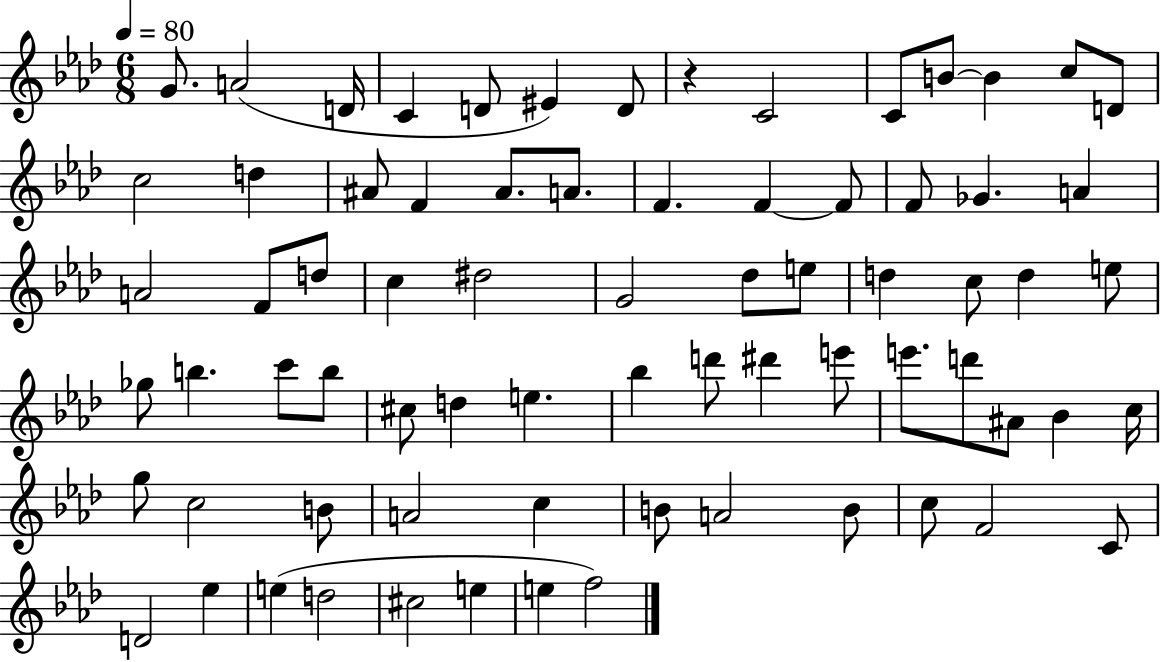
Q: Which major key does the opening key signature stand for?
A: Ab major